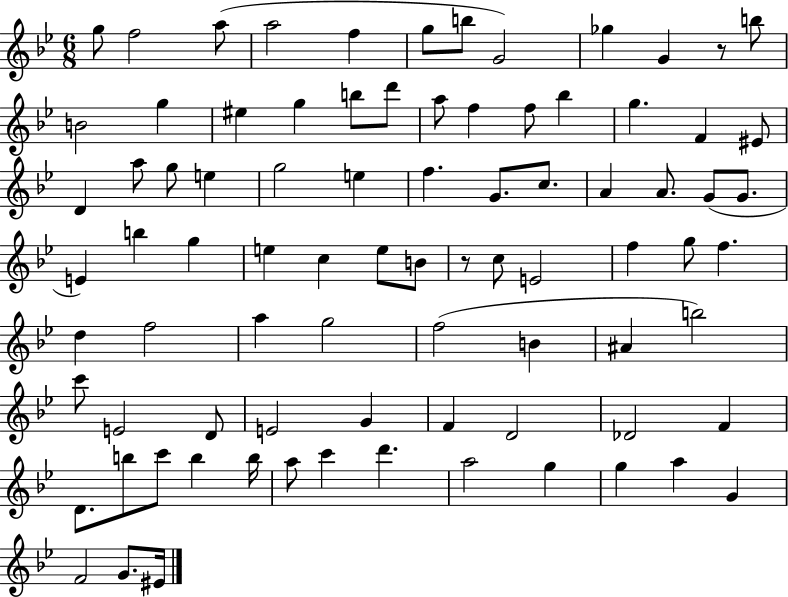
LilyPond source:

{
  \clef treble
  \numericTimeSignature
  \time 6/8
  \key bes \major
  g''8 f''2 a''8( | a''2 f''4 | g''8 b''8 g'2) | ges''4 g'4 r8 b''8 | \break b'2 g''4 | eis''4 g''4 b''8 d'''8 | a''8 f''4 f''8 bes''4 | g''4. f'4 eis'8 | \break d'4 a''8 g''8 e''4 | g''2 e''4 | f''4. g'8. c''8. | a'4 a'8. g'8( g'8. | \break e'4) b''4 g''4 | e''4 c''4 e''8 b'8 | r8 c''8 e'2 | f''4 g''8 f''4. | \break d''4 f''2 | a''4 g''2 | f''2( b'4 | ais'4 b''2) | \break c'''8 e'2 d'8 | e'2 g'4 | f'4 d'2 | des'2 f'4 | \break d'8. b''8 c'''8 b''4 b''16 | a''8 c'''4 d'''4. | a''2 g''4 | g''4 a''4 g'4 | \break f'2 g'8. eis'16 | \bar "|."
}